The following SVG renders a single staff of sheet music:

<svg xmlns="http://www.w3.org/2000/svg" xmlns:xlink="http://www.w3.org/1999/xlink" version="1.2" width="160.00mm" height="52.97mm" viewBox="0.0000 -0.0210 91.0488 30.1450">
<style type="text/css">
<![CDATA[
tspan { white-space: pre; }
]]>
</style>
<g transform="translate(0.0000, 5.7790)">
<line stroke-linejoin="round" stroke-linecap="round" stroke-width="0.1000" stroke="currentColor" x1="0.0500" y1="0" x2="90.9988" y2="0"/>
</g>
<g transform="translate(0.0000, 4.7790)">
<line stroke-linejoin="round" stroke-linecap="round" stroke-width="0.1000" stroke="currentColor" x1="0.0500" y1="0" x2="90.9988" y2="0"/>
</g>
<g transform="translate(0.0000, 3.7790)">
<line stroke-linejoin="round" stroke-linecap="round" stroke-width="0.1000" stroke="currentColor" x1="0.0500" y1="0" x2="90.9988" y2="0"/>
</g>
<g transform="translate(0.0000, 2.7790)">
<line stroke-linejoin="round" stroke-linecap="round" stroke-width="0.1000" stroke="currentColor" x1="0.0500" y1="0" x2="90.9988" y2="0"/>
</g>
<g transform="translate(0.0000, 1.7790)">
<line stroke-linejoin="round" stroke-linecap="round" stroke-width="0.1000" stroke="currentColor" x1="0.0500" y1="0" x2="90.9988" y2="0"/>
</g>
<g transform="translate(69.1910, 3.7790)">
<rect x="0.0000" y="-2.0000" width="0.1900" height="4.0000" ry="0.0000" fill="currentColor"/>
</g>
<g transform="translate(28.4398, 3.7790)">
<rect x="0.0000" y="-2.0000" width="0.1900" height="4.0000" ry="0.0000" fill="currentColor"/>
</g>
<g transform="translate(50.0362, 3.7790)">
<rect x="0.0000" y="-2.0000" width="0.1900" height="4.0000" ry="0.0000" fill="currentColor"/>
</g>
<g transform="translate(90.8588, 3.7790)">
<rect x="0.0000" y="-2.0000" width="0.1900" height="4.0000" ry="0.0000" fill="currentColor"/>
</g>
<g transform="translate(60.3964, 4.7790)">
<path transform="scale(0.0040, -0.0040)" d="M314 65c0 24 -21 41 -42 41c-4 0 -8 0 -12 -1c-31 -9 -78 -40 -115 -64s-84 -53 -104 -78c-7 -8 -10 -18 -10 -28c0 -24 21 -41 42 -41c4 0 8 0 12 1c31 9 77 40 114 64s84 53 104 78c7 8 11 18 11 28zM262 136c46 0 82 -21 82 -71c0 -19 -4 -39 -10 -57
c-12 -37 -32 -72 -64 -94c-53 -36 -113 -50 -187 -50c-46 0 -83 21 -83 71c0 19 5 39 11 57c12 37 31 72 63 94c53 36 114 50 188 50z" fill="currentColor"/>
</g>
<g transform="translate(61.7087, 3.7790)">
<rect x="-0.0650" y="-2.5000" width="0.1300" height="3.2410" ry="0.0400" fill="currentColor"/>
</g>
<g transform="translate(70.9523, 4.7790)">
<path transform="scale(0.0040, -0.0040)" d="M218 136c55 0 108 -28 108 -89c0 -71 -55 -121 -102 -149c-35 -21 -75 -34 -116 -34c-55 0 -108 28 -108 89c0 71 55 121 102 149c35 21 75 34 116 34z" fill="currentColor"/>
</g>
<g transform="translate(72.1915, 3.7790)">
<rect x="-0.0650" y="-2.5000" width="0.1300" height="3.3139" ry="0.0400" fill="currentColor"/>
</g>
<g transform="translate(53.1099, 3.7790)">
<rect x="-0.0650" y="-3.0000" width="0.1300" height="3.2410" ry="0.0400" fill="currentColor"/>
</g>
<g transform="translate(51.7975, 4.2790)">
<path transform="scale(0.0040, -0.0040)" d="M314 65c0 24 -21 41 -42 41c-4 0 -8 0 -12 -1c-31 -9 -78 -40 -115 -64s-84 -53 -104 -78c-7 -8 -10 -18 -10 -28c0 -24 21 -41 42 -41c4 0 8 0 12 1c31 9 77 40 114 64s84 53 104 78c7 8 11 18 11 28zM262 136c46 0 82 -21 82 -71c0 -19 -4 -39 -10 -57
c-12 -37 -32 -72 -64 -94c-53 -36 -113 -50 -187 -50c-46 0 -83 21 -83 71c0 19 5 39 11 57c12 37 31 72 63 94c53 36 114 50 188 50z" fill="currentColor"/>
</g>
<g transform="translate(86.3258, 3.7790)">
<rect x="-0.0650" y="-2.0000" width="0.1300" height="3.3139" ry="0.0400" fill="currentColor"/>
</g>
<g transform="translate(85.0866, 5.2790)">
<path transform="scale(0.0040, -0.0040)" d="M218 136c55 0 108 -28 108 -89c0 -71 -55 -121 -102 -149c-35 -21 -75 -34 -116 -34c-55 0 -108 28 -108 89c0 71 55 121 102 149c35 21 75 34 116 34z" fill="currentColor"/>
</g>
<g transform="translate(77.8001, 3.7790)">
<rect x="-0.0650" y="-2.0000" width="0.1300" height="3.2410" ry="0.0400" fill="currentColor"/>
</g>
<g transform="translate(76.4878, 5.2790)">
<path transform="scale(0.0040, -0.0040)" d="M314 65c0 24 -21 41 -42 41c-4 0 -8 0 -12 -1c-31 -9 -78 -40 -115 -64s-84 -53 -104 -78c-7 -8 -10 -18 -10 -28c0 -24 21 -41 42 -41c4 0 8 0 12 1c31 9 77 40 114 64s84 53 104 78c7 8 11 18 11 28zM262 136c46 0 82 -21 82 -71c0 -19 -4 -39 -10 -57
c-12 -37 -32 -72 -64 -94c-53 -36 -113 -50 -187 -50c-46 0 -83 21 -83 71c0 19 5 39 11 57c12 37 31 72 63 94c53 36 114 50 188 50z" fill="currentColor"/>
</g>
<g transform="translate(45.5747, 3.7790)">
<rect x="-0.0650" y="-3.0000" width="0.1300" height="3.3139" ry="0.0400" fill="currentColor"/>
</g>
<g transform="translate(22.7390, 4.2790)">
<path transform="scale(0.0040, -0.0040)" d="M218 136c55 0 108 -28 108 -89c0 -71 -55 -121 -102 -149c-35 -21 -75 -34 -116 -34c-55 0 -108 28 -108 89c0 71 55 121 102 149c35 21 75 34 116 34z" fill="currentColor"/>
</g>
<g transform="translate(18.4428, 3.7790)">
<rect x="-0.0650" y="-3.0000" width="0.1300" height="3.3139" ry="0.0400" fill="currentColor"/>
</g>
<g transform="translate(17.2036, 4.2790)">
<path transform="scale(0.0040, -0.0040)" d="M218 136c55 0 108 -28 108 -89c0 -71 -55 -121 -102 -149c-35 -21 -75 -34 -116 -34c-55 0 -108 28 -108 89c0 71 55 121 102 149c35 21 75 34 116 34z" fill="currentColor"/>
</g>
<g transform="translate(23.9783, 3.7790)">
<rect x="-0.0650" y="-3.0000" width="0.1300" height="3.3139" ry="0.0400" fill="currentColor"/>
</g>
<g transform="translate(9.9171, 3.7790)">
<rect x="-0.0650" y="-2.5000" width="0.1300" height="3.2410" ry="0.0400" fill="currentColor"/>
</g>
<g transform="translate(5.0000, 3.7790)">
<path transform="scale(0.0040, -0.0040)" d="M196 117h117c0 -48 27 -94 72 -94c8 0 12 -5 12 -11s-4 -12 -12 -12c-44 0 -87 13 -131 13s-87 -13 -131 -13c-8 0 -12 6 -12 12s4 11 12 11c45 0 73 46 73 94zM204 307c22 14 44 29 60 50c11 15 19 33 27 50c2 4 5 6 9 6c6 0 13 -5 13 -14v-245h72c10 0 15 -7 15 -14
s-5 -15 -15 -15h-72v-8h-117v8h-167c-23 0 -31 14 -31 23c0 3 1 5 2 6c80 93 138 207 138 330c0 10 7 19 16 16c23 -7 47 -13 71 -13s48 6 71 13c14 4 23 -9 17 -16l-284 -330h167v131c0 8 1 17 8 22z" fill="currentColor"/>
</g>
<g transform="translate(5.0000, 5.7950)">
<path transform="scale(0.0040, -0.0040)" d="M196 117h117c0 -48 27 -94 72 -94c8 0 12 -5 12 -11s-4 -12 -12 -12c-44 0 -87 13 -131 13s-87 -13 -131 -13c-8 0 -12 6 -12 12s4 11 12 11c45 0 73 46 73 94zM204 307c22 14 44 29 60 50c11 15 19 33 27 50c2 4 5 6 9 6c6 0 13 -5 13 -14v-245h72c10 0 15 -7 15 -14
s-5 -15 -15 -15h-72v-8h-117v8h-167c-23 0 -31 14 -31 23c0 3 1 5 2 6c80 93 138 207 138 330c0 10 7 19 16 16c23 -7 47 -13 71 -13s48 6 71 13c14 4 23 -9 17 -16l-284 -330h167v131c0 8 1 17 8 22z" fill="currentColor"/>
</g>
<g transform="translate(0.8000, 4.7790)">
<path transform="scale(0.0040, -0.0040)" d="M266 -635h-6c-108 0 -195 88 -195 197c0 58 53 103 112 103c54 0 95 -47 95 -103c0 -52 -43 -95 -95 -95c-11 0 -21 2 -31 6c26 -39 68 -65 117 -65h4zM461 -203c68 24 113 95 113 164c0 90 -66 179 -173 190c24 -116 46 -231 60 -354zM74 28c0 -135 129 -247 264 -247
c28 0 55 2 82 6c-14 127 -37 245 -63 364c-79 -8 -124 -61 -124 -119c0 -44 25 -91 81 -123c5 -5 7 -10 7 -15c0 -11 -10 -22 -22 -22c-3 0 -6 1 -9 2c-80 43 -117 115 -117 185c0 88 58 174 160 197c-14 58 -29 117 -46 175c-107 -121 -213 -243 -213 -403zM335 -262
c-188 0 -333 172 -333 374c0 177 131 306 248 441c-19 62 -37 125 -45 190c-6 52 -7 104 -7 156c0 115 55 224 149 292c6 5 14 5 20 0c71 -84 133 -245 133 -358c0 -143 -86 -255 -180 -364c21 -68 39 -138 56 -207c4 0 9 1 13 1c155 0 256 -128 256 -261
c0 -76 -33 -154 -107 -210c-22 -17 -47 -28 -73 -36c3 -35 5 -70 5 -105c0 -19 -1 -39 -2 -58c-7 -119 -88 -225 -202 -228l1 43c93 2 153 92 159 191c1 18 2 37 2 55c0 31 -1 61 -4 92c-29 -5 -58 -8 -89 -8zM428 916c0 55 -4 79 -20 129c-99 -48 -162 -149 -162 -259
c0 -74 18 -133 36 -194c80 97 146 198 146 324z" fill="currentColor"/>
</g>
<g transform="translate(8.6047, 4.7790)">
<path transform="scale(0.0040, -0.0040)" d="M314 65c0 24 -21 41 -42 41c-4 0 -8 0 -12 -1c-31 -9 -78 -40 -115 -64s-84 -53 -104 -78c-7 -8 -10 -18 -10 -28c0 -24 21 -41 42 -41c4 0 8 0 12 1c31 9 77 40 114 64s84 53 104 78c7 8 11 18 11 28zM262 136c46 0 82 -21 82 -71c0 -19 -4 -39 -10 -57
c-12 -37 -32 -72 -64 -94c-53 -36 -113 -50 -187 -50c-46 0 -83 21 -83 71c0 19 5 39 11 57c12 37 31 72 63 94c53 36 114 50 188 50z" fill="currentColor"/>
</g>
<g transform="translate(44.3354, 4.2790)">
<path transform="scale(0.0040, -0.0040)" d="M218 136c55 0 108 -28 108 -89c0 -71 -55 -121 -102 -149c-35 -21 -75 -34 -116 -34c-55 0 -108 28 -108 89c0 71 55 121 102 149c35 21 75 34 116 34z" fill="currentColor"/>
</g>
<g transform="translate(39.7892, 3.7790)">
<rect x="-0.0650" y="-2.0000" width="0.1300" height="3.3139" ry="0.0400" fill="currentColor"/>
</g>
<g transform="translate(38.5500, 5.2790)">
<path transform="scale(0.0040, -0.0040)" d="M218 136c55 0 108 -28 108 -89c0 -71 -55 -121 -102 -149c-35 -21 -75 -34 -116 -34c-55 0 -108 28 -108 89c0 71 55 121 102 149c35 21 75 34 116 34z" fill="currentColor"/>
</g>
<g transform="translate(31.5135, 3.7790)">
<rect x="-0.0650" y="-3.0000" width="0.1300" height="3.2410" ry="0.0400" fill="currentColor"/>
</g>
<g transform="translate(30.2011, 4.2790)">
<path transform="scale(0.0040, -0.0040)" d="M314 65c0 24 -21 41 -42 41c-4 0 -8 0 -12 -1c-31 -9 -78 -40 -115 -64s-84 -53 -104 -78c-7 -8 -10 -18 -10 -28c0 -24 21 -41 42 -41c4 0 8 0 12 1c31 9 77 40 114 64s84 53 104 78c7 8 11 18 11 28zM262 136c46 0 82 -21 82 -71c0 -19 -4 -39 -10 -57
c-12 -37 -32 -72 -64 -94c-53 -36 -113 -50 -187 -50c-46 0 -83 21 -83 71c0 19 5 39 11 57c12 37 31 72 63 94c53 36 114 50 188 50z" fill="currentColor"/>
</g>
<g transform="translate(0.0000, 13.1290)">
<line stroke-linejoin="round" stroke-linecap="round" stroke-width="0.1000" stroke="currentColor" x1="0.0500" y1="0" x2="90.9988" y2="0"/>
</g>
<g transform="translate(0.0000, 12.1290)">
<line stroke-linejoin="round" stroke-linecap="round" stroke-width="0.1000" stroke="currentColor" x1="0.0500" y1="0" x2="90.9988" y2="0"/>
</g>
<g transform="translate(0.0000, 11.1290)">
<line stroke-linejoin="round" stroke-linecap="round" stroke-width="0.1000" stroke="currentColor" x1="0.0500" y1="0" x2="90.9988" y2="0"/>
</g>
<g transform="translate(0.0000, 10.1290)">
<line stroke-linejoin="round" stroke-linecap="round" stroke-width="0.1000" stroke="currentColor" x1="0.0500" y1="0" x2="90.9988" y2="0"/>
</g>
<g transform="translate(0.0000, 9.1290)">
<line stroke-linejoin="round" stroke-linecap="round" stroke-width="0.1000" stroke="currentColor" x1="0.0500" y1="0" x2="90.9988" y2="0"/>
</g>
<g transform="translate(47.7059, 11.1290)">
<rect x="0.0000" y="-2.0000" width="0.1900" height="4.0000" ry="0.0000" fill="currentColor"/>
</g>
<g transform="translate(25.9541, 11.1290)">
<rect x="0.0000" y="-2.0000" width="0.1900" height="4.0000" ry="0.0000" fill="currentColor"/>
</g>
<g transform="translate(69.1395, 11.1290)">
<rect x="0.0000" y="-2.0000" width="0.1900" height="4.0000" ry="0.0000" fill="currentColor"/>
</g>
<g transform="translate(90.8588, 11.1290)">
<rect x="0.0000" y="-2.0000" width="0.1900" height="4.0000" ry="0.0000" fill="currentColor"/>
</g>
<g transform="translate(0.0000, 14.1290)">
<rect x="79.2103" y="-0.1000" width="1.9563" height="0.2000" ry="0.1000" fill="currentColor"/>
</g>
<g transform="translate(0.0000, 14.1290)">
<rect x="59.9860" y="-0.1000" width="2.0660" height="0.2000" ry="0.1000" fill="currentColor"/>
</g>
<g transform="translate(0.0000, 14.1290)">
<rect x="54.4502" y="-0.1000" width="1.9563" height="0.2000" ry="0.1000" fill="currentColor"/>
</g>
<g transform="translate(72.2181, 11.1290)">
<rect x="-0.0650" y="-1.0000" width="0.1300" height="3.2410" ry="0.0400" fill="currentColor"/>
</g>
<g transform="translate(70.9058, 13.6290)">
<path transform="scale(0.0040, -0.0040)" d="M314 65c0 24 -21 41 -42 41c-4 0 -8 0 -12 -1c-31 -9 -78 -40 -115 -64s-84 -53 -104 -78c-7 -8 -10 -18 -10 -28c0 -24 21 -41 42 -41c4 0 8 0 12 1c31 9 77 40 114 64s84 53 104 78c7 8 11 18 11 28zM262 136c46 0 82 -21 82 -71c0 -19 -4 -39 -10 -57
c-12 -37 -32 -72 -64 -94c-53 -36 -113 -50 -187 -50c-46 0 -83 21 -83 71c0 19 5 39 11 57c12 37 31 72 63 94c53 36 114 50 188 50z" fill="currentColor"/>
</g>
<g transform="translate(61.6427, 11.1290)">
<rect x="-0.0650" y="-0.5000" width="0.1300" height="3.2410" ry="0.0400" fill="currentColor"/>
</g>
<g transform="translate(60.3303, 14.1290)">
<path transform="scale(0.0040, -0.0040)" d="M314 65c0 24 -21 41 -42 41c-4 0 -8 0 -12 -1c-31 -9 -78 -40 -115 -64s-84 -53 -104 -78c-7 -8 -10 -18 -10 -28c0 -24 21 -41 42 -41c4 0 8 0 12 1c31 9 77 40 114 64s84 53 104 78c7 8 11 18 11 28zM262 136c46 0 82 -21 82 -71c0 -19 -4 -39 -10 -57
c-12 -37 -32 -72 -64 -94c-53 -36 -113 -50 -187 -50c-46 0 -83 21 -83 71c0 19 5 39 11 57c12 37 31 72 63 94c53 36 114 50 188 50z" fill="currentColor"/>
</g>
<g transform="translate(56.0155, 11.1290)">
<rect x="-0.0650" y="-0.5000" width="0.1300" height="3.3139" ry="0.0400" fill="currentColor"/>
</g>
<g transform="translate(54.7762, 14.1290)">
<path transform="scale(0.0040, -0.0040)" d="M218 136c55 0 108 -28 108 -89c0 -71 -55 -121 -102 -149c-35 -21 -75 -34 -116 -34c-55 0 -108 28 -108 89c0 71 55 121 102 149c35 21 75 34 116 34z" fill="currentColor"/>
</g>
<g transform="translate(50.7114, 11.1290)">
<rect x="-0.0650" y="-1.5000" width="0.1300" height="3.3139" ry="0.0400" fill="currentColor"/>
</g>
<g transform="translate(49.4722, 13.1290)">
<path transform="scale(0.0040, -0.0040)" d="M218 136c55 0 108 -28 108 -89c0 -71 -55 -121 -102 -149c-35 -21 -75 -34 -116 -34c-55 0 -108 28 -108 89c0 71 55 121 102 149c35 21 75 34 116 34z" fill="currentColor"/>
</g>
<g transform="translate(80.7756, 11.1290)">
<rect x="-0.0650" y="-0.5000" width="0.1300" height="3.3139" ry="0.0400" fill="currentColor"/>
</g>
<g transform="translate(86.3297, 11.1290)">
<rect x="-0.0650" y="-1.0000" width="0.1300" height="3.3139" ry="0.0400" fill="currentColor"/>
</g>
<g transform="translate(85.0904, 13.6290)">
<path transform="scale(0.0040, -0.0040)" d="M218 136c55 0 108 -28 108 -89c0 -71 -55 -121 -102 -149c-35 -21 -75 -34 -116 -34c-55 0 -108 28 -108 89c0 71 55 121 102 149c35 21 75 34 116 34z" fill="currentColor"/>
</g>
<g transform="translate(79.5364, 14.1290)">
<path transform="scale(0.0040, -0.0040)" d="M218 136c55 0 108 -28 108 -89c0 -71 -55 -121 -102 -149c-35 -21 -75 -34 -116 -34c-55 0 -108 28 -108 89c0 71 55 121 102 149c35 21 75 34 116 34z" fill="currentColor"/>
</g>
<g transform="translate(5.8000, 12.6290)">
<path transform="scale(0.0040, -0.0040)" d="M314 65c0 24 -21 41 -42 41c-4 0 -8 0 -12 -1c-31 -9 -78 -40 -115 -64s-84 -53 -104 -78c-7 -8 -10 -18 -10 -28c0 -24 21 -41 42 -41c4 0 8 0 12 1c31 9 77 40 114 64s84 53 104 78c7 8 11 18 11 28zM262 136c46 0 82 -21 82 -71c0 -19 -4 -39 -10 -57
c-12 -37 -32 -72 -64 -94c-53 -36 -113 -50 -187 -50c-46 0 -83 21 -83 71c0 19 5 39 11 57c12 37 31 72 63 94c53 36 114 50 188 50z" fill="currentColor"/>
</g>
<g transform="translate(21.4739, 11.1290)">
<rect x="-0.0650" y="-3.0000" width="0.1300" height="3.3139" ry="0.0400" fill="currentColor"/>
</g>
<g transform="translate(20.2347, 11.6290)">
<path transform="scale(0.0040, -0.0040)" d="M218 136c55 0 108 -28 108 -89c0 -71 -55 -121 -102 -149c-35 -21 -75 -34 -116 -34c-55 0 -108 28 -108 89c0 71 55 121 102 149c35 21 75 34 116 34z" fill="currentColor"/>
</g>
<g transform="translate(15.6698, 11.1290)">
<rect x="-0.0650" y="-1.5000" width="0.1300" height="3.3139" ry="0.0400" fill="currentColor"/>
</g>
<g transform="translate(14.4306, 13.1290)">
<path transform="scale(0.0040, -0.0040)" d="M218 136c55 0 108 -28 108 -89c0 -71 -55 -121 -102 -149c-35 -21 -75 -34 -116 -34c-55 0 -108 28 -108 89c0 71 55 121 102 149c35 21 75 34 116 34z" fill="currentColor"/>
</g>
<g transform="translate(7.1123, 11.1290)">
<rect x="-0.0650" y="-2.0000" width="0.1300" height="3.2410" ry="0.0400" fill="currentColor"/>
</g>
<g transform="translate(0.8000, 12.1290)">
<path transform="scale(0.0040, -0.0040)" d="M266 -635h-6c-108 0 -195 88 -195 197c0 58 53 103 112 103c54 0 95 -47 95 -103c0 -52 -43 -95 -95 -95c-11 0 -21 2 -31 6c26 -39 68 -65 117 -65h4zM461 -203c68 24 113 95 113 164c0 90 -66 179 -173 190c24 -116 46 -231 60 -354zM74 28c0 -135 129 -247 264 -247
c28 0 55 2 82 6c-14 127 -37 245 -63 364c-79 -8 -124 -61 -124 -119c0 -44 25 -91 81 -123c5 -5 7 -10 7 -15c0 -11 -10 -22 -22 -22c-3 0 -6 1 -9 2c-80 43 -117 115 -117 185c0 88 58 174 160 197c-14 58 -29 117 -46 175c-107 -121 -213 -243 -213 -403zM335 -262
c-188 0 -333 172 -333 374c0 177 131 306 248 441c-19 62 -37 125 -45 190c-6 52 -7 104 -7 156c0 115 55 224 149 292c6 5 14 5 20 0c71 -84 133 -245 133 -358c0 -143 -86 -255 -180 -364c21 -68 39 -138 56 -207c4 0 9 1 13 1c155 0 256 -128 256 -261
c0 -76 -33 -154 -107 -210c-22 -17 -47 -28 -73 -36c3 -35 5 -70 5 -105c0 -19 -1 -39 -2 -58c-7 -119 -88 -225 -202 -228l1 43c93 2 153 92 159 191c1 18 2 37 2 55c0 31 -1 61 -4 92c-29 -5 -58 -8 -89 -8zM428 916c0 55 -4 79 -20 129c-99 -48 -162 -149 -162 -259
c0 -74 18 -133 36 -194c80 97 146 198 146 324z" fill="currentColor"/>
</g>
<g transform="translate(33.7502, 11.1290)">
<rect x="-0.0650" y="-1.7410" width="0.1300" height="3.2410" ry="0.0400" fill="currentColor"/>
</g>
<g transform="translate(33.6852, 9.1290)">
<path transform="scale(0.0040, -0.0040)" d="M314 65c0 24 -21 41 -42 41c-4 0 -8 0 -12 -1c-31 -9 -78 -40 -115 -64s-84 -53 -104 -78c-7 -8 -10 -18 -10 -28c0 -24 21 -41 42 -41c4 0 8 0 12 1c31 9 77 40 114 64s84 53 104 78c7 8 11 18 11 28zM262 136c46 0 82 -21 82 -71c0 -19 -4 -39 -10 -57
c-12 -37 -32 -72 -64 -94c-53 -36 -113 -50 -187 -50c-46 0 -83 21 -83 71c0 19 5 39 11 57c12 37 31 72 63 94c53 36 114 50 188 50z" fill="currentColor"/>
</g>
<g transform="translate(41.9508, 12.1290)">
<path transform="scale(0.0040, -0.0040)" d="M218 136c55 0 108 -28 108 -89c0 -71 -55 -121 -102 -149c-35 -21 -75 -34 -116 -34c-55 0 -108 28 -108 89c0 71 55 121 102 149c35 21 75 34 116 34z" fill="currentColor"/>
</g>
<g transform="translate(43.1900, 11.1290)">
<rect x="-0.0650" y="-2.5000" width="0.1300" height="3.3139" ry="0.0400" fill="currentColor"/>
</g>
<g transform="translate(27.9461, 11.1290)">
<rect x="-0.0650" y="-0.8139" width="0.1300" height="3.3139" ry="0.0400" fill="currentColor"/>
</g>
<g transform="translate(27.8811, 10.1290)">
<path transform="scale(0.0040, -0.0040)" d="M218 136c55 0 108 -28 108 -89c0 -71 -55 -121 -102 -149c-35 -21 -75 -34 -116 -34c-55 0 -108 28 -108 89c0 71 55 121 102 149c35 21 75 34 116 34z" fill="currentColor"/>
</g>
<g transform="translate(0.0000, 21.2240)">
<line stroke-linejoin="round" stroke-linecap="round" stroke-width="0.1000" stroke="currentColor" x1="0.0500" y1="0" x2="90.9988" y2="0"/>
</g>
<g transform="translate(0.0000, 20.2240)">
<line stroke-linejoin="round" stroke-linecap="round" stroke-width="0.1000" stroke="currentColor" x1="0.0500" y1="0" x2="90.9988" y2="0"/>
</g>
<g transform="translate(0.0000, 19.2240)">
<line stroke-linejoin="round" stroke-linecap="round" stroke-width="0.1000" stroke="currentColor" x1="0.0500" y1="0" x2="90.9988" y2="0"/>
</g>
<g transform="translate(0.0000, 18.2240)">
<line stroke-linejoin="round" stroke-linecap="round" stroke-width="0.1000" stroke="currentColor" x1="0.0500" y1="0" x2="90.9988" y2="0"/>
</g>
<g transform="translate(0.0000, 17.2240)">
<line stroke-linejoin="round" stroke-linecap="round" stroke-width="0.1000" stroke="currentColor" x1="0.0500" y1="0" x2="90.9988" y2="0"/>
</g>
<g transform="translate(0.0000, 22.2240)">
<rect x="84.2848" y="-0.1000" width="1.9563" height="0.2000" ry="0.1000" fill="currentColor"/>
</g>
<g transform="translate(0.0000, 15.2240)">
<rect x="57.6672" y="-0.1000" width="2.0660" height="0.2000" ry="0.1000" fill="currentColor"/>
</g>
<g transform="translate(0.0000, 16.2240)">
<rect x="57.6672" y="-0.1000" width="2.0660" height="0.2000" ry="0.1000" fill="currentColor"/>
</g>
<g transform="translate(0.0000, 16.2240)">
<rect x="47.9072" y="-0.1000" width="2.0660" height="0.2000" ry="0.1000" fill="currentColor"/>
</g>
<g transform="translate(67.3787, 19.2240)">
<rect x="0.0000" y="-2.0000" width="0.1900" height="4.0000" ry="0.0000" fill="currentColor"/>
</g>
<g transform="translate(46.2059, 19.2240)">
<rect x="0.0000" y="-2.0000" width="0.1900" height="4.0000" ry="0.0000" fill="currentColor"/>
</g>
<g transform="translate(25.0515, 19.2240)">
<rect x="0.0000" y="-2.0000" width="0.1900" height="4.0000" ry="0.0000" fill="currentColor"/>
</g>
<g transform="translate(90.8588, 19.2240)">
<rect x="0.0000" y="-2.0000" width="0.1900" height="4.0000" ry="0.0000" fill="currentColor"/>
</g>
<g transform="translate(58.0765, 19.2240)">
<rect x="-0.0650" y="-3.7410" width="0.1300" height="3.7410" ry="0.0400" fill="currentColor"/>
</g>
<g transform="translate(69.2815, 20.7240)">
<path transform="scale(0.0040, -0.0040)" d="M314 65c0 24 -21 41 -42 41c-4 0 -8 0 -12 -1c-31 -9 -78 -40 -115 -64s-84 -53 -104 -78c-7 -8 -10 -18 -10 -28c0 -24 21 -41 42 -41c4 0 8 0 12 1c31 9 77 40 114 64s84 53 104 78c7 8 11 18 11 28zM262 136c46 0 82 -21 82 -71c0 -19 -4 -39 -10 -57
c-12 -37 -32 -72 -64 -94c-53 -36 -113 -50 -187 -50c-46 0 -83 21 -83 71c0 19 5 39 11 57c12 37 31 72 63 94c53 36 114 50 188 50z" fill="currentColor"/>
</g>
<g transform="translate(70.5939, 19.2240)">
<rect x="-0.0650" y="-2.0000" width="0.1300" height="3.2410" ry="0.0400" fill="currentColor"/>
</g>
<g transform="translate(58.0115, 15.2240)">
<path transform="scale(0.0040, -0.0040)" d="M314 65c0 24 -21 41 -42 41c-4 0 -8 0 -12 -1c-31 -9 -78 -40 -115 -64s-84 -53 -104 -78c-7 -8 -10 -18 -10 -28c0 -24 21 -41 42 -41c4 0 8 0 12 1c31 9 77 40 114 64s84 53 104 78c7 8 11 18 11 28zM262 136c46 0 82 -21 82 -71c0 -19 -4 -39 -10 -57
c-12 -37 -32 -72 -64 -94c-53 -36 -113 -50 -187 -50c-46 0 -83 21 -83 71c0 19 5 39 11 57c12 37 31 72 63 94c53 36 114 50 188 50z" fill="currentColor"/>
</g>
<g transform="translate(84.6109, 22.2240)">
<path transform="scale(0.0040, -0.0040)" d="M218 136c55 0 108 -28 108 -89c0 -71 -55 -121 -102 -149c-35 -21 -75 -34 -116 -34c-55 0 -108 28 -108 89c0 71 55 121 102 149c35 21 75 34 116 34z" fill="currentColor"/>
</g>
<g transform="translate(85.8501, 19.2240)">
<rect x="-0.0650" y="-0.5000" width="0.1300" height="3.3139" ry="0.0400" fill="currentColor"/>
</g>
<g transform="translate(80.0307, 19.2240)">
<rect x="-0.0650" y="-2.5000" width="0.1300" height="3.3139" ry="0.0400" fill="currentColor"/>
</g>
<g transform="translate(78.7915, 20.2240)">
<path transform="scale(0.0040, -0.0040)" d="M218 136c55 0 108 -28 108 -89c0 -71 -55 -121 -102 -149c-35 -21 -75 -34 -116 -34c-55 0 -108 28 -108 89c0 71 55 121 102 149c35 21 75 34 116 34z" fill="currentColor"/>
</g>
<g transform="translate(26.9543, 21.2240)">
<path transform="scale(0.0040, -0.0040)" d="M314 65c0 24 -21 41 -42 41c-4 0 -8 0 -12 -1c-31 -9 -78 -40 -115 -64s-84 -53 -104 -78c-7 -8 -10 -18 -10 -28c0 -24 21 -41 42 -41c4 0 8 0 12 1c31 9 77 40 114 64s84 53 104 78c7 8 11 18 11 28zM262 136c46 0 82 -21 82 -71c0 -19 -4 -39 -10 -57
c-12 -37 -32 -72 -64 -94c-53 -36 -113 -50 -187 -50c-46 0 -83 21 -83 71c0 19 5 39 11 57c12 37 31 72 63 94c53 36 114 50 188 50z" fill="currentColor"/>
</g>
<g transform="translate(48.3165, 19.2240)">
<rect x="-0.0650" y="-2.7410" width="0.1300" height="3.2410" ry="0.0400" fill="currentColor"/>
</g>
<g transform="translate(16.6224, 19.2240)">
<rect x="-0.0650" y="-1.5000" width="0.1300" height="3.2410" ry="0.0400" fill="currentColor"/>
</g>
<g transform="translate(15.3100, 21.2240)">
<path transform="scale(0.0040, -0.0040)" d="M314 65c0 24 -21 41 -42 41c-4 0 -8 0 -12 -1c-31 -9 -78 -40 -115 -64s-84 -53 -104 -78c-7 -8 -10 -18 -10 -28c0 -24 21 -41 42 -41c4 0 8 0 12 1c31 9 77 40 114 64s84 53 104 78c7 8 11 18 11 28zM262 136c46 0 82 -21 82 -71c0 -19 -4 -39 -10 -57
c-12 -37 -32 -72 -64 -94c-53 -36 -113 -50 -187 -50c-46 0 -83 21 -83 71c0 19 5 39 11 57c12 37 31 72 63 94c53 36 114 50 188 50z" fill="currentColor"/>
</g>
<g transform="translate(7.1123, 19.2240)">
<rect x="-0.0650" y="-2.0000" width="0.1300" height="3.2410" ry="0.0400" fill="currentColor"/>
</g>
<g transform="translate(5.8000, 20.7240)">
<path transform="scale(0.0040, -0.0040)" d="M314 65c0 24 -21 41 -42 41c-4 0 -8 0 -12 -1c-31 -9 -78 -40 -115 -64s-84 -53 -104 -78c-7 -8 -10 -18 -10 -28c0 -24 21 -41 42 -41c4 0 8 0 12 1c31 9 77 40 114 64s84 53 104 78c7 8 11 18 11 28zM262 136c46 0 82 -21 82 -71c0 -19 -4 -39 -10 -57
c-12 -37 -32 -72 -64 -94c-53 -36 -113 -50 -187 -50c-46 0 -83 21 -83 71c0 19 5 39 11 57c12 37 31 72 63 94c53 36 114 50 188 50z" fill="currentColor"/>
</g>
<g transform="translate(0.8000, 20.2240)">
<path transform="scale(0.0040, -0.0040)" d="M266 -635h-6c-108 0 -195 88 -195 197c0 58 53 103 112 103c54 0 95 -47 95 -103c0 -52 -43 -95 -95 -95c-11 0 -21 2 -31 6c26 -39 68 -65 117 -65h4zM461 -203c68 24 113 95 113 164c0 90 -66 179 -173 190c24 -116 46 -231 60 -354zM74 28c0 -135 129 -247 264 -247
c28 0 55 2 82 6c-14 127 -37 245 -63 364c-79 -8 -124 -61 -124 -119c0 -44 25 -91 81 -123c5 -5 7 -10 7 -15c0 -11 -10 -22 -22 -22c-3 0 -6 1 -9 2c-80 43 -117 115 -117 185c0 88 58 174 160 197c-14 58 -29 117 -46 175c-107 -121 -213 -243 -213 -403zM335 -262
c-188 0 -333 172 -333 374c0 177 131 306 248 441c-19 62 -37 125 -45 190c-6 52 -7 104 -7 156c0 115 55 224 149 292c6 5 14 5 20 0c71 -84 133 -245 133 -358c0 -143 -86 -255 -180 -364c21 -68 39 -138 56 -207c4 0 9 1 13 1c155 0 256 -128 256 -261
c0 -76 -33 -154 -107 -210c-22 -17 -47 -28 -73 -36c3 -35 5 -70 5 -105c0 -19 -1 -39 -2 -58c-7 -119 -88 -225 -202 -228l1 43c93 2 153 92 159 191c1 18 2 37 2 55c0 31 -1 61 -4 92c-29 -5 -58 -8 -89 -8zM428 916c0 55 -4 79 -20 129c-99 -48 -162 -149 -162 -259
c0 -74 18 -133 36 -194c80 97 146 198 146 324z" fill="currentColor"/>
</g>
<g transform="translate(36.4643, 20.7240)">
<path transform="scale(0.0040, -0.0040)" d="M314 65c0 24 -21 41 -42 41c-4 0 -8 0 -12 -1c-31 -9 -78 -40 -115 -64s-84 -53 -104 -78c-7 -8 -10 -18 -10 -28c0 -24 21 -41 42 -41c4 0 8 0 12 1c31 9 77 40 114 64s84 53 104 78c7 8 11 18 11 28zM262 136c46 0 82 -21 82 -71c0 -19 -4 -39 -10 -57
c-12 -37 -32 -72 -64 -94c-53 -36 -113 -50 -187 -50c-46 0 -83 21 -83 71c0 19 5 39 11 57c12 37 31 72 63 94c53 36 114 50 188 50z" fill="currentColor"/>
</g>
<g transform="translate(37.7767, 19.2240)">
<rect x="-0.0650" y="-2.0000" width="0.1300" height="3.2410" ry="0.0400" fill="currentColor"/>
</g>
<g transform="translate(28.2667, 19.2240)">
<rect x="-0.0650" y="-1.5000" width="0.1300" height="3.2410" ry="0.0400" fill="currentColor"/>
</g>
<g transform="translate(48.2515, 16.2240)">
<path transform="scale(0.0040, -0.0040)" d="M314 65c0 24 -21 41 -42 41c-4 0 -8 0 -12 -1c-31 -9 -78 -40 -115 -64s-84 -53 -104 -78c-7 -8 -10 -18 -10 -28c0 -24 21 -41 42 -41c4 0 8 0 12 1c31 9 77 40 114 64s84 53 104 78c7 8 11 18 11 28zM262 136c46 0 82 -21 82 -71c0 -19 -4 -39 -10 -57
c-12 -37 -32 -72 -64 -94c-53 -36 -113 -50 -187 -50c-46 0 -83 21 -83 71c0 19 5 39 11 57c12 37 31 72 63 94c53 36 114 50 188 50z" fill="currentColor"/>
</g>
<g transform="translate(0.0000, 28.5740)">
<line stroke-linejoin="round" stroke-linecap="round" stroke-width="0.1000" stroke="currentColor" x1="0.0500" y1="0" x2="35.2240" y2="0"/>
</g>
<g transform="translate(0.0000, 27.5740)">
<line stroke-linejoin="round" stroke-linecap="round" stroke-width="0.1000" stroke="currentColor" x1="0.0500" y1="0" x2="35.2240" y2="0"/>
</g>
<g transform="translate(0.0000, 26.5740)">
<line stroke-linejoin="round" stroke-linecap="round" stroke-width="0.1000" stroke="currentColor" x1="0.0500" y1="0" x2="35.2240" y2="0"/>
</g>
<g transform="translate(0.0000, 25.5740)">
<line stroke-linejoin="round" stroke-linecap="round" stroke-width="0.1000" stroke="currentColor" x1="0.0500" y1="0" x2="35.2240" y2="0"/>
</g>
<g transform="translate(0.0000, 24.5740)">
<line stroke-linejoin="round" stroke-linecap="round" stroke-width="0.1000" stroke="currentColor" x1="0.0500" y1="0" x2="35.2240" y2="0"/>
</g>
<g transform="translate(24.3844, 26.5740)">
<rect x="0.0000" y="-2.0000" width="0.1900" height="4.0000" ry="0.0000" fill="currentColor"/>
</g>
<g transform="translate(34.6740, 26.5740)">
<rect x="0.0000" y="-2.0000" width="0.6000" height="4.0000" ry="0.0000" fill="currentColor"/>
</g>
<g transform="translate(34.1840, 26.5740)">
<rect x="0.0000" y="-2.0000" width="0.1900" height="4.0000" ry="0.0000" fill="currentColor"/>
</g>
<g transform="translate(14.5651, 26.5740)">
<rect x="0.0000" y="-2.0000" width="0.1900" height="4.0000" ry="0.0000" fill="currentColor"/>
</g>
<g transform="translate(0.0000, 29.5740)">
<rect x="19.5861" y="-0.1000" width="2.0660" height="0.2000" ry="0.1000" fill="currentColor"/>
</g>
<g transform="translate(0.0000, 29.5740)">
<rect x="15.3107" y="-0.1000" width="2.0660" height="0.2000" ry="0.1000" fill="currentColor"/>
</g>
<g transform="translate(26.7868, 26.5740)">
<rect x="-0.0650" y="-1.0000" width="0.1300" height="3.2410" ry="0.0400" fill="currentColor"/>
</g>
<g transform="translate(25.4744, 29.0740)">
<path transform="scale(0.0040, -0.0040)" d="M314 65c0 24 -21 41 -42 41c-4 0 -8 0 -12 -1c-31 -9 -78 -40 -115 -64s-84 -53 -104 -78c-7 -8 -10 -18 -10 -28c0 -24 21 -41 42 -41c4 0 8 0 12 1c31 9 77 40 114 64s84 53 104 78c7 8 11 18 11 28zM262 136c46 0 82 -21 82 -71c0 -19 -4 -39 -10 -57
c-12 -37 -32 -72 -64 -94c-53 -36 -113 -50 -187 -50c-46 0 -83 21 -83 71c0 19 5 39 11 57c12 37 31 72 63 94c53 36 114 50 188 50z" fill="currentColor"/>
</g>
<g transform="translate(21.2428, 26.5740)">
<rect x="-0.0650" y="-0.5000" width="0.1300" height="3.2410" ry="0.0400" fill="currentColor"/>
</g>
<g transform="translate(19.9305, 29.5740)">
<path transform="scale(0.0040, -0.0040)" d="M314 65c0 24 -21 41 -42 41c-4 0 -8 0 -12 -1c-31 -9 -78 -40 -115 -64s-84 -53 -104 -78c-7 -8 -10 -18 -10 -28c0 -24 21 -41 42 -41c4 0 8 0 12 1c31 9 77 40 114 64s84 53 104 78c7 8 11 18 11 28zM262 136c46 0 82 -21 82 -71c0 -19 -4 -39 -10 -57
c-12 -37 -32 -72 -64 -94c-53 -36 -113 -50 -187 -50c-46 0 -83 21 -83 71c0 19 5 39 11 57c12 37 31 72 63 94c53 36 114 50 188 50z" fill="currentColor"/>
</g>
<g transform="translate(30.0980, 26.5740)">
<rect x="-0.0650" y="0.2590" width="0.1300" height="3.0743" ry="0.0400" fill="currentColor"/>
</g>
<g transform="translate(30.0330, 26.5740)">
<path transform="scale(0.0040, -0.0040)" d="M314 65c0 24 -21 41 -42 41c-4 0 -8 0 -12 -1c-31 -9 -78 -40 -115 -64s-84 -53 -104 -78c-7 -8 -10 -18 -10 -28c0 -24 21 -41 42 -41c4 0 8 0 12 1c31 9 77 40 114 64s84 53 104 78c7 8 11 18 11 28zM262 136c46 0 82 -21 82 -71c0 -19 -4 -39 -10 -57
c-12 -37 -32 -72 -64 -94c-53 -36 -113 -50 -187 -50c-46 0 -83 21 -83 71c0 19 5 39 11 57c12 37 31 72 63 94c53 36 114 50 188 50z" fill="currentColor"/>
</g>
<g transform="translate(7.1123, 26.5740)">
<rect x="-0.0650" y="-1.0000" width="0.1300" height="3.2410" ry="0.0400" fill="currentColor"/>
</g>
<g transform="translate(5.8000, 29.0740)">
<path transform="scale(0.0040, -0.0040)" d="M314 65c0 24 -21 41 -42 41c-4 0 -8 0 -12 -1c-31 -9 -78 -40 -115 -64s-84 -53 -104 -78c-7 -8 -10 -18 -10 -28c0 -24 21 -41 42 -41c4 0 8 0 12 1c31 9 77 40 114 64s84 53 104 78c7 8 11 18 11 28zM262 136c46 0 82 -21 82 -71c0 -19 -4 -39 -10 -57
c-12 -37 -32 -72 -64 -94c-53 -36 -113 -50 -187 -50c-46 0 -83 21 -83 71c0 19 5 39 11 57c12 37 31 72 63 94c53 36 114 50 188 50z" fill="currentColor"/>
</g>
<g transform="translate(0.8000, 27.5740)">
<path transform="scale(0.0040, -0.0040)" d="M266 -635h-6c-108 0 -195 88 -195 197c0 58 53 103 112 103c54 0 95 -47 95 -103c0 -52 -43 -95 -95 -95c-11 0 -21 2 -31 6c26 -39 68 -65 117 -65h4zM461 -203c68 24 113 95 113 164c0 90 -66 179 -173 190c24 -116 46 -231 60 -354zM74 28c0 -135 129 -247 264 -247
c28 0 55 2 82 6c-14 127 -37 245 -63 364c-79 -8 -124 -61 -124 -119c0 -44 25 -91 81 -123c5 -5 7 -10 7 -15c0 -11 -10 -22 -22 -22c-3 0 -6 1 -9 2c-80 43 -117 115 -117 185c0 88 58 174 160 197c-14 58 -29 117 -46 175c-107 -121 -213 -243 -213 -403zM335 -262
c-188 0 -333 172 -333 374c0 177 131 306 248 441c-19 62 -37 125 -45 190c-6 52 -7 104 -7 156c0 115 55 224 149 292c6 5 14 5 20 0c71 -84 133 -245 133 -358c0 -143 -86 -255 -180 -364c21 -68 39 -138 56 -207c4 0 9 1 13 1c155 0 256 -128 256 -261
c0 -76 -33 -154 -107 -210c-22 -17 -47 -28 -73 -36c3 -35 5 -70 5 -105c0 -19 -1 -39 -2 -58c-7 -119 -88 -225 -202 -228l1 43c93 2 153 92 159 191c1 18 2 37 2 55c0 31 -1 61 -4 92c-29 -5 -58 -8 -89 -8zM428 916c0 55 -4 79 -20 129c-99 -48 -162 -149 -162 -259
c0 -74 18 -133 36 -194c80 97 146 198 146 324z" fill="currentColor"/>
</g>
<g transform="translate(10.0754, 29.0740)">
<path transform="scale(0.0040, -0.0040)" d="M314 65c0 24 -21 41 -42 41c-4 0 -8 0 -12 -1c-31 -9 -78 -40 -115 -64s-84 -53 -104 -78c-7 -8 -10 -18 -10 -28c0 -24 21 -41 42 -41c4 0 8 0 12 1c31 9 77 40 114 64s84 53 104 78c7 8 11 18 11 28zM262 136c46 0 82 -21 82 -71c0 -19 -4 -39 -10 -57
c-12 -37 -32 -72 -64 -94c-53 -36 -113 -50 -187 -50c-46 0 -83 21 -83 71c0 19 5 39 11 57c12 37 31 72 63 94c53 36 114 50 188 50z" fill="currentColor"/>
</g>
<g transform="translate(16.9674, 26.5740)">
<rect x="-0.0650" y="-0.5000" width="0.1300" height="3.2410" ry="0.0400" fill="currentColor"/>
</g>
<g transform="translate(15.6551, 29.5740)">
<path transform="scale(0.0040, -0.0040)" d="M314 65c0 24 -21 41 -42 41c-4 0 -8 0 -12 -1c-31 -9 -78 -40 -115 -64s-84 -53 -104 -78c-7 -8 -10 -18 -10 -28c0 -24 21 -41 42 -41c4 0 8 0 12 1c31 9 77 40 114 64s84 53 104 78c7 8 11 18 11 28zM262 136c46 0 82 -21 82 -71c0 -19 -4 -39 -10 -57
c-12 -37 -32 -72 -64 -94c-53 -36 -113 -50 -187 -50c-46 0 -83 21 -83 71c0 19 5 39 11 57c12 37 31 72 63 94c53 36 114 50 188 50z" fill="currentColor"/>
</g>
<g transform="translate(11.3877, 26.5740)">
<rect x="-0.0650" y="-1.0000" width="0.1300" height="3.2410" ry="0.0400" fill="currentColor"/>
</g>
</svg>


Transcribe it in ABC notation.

X:1
T:
M:4/4
L:1/8
K:C
G4 A2 A2 | A4 F2 A2 | A4 G4 | G2 F4 F2 |
F4 E2 A2 | d2 f4 G2 | E2 C2 C4 | D4 C2 D2 |
F4 E4 | E4 F4 | a4 c'4 | F4 G2 C2 |
D4 D4 | C4 C4 | D4 B4 |]